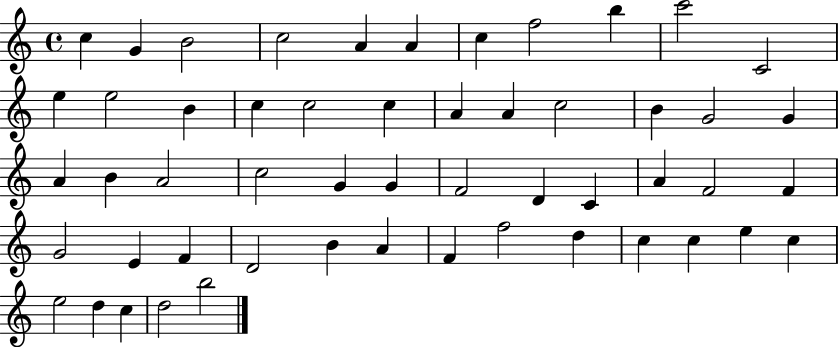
C5/q G4/q B4/h C5/h A4/q A4/q C5/q F5/h B5/q C6/h C4/h E5/q E5/h B4/q C5/q C5/h C5/q A4/q A4/q C5/h B4/q G4/h G4/q A4/q B4/q A4/h C5/h G4/q G4/q F4/h D4/q C4/q A4/q F4/h F4/q G4/h E4/q F4/q D4/h B4/q A4/q F4/q F5/h D5/q C5/q C5/q E5/q C5/q E5/h D5/q C5/q D5/h B5/h